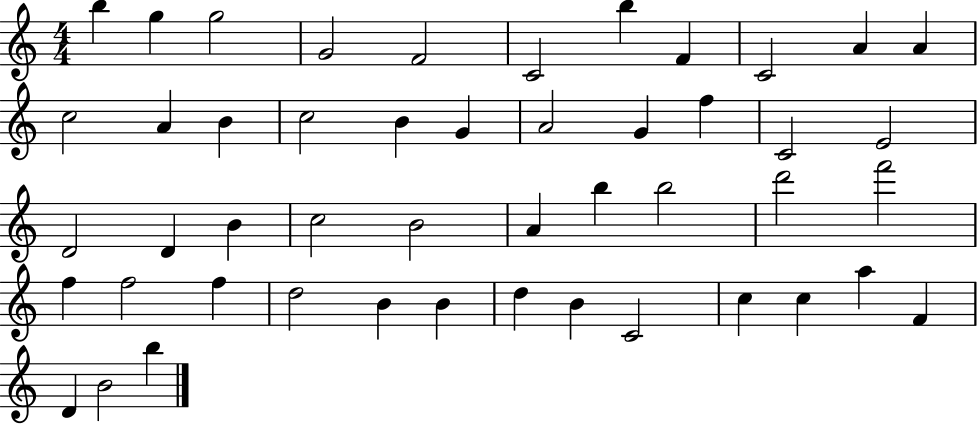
{
  \clef treble
  \numericTimeSignature
  \time 4/4
  \key c \major
  b''4 g''4 g''2 | g'2 f'2 | c'2 b''4 f'4 | c'2 a'4 a'4 | \break c''2 a'4 b'4 | c''2 b'4 g'4 | a'2 g'4 f''4 | c'2 e'2 | \break d'2 d'4 b'4 | c''2 b'2 | a'4 b''4 b''2 | d'''2 f'''2 | \break f''4 f''2 f''4 | d''2 b'4 b'4 | d''4 b'4 c'2 | c''4 c''4 a''4 f'4 | \break d'4 b'2 b''4 | \bar "|."
}